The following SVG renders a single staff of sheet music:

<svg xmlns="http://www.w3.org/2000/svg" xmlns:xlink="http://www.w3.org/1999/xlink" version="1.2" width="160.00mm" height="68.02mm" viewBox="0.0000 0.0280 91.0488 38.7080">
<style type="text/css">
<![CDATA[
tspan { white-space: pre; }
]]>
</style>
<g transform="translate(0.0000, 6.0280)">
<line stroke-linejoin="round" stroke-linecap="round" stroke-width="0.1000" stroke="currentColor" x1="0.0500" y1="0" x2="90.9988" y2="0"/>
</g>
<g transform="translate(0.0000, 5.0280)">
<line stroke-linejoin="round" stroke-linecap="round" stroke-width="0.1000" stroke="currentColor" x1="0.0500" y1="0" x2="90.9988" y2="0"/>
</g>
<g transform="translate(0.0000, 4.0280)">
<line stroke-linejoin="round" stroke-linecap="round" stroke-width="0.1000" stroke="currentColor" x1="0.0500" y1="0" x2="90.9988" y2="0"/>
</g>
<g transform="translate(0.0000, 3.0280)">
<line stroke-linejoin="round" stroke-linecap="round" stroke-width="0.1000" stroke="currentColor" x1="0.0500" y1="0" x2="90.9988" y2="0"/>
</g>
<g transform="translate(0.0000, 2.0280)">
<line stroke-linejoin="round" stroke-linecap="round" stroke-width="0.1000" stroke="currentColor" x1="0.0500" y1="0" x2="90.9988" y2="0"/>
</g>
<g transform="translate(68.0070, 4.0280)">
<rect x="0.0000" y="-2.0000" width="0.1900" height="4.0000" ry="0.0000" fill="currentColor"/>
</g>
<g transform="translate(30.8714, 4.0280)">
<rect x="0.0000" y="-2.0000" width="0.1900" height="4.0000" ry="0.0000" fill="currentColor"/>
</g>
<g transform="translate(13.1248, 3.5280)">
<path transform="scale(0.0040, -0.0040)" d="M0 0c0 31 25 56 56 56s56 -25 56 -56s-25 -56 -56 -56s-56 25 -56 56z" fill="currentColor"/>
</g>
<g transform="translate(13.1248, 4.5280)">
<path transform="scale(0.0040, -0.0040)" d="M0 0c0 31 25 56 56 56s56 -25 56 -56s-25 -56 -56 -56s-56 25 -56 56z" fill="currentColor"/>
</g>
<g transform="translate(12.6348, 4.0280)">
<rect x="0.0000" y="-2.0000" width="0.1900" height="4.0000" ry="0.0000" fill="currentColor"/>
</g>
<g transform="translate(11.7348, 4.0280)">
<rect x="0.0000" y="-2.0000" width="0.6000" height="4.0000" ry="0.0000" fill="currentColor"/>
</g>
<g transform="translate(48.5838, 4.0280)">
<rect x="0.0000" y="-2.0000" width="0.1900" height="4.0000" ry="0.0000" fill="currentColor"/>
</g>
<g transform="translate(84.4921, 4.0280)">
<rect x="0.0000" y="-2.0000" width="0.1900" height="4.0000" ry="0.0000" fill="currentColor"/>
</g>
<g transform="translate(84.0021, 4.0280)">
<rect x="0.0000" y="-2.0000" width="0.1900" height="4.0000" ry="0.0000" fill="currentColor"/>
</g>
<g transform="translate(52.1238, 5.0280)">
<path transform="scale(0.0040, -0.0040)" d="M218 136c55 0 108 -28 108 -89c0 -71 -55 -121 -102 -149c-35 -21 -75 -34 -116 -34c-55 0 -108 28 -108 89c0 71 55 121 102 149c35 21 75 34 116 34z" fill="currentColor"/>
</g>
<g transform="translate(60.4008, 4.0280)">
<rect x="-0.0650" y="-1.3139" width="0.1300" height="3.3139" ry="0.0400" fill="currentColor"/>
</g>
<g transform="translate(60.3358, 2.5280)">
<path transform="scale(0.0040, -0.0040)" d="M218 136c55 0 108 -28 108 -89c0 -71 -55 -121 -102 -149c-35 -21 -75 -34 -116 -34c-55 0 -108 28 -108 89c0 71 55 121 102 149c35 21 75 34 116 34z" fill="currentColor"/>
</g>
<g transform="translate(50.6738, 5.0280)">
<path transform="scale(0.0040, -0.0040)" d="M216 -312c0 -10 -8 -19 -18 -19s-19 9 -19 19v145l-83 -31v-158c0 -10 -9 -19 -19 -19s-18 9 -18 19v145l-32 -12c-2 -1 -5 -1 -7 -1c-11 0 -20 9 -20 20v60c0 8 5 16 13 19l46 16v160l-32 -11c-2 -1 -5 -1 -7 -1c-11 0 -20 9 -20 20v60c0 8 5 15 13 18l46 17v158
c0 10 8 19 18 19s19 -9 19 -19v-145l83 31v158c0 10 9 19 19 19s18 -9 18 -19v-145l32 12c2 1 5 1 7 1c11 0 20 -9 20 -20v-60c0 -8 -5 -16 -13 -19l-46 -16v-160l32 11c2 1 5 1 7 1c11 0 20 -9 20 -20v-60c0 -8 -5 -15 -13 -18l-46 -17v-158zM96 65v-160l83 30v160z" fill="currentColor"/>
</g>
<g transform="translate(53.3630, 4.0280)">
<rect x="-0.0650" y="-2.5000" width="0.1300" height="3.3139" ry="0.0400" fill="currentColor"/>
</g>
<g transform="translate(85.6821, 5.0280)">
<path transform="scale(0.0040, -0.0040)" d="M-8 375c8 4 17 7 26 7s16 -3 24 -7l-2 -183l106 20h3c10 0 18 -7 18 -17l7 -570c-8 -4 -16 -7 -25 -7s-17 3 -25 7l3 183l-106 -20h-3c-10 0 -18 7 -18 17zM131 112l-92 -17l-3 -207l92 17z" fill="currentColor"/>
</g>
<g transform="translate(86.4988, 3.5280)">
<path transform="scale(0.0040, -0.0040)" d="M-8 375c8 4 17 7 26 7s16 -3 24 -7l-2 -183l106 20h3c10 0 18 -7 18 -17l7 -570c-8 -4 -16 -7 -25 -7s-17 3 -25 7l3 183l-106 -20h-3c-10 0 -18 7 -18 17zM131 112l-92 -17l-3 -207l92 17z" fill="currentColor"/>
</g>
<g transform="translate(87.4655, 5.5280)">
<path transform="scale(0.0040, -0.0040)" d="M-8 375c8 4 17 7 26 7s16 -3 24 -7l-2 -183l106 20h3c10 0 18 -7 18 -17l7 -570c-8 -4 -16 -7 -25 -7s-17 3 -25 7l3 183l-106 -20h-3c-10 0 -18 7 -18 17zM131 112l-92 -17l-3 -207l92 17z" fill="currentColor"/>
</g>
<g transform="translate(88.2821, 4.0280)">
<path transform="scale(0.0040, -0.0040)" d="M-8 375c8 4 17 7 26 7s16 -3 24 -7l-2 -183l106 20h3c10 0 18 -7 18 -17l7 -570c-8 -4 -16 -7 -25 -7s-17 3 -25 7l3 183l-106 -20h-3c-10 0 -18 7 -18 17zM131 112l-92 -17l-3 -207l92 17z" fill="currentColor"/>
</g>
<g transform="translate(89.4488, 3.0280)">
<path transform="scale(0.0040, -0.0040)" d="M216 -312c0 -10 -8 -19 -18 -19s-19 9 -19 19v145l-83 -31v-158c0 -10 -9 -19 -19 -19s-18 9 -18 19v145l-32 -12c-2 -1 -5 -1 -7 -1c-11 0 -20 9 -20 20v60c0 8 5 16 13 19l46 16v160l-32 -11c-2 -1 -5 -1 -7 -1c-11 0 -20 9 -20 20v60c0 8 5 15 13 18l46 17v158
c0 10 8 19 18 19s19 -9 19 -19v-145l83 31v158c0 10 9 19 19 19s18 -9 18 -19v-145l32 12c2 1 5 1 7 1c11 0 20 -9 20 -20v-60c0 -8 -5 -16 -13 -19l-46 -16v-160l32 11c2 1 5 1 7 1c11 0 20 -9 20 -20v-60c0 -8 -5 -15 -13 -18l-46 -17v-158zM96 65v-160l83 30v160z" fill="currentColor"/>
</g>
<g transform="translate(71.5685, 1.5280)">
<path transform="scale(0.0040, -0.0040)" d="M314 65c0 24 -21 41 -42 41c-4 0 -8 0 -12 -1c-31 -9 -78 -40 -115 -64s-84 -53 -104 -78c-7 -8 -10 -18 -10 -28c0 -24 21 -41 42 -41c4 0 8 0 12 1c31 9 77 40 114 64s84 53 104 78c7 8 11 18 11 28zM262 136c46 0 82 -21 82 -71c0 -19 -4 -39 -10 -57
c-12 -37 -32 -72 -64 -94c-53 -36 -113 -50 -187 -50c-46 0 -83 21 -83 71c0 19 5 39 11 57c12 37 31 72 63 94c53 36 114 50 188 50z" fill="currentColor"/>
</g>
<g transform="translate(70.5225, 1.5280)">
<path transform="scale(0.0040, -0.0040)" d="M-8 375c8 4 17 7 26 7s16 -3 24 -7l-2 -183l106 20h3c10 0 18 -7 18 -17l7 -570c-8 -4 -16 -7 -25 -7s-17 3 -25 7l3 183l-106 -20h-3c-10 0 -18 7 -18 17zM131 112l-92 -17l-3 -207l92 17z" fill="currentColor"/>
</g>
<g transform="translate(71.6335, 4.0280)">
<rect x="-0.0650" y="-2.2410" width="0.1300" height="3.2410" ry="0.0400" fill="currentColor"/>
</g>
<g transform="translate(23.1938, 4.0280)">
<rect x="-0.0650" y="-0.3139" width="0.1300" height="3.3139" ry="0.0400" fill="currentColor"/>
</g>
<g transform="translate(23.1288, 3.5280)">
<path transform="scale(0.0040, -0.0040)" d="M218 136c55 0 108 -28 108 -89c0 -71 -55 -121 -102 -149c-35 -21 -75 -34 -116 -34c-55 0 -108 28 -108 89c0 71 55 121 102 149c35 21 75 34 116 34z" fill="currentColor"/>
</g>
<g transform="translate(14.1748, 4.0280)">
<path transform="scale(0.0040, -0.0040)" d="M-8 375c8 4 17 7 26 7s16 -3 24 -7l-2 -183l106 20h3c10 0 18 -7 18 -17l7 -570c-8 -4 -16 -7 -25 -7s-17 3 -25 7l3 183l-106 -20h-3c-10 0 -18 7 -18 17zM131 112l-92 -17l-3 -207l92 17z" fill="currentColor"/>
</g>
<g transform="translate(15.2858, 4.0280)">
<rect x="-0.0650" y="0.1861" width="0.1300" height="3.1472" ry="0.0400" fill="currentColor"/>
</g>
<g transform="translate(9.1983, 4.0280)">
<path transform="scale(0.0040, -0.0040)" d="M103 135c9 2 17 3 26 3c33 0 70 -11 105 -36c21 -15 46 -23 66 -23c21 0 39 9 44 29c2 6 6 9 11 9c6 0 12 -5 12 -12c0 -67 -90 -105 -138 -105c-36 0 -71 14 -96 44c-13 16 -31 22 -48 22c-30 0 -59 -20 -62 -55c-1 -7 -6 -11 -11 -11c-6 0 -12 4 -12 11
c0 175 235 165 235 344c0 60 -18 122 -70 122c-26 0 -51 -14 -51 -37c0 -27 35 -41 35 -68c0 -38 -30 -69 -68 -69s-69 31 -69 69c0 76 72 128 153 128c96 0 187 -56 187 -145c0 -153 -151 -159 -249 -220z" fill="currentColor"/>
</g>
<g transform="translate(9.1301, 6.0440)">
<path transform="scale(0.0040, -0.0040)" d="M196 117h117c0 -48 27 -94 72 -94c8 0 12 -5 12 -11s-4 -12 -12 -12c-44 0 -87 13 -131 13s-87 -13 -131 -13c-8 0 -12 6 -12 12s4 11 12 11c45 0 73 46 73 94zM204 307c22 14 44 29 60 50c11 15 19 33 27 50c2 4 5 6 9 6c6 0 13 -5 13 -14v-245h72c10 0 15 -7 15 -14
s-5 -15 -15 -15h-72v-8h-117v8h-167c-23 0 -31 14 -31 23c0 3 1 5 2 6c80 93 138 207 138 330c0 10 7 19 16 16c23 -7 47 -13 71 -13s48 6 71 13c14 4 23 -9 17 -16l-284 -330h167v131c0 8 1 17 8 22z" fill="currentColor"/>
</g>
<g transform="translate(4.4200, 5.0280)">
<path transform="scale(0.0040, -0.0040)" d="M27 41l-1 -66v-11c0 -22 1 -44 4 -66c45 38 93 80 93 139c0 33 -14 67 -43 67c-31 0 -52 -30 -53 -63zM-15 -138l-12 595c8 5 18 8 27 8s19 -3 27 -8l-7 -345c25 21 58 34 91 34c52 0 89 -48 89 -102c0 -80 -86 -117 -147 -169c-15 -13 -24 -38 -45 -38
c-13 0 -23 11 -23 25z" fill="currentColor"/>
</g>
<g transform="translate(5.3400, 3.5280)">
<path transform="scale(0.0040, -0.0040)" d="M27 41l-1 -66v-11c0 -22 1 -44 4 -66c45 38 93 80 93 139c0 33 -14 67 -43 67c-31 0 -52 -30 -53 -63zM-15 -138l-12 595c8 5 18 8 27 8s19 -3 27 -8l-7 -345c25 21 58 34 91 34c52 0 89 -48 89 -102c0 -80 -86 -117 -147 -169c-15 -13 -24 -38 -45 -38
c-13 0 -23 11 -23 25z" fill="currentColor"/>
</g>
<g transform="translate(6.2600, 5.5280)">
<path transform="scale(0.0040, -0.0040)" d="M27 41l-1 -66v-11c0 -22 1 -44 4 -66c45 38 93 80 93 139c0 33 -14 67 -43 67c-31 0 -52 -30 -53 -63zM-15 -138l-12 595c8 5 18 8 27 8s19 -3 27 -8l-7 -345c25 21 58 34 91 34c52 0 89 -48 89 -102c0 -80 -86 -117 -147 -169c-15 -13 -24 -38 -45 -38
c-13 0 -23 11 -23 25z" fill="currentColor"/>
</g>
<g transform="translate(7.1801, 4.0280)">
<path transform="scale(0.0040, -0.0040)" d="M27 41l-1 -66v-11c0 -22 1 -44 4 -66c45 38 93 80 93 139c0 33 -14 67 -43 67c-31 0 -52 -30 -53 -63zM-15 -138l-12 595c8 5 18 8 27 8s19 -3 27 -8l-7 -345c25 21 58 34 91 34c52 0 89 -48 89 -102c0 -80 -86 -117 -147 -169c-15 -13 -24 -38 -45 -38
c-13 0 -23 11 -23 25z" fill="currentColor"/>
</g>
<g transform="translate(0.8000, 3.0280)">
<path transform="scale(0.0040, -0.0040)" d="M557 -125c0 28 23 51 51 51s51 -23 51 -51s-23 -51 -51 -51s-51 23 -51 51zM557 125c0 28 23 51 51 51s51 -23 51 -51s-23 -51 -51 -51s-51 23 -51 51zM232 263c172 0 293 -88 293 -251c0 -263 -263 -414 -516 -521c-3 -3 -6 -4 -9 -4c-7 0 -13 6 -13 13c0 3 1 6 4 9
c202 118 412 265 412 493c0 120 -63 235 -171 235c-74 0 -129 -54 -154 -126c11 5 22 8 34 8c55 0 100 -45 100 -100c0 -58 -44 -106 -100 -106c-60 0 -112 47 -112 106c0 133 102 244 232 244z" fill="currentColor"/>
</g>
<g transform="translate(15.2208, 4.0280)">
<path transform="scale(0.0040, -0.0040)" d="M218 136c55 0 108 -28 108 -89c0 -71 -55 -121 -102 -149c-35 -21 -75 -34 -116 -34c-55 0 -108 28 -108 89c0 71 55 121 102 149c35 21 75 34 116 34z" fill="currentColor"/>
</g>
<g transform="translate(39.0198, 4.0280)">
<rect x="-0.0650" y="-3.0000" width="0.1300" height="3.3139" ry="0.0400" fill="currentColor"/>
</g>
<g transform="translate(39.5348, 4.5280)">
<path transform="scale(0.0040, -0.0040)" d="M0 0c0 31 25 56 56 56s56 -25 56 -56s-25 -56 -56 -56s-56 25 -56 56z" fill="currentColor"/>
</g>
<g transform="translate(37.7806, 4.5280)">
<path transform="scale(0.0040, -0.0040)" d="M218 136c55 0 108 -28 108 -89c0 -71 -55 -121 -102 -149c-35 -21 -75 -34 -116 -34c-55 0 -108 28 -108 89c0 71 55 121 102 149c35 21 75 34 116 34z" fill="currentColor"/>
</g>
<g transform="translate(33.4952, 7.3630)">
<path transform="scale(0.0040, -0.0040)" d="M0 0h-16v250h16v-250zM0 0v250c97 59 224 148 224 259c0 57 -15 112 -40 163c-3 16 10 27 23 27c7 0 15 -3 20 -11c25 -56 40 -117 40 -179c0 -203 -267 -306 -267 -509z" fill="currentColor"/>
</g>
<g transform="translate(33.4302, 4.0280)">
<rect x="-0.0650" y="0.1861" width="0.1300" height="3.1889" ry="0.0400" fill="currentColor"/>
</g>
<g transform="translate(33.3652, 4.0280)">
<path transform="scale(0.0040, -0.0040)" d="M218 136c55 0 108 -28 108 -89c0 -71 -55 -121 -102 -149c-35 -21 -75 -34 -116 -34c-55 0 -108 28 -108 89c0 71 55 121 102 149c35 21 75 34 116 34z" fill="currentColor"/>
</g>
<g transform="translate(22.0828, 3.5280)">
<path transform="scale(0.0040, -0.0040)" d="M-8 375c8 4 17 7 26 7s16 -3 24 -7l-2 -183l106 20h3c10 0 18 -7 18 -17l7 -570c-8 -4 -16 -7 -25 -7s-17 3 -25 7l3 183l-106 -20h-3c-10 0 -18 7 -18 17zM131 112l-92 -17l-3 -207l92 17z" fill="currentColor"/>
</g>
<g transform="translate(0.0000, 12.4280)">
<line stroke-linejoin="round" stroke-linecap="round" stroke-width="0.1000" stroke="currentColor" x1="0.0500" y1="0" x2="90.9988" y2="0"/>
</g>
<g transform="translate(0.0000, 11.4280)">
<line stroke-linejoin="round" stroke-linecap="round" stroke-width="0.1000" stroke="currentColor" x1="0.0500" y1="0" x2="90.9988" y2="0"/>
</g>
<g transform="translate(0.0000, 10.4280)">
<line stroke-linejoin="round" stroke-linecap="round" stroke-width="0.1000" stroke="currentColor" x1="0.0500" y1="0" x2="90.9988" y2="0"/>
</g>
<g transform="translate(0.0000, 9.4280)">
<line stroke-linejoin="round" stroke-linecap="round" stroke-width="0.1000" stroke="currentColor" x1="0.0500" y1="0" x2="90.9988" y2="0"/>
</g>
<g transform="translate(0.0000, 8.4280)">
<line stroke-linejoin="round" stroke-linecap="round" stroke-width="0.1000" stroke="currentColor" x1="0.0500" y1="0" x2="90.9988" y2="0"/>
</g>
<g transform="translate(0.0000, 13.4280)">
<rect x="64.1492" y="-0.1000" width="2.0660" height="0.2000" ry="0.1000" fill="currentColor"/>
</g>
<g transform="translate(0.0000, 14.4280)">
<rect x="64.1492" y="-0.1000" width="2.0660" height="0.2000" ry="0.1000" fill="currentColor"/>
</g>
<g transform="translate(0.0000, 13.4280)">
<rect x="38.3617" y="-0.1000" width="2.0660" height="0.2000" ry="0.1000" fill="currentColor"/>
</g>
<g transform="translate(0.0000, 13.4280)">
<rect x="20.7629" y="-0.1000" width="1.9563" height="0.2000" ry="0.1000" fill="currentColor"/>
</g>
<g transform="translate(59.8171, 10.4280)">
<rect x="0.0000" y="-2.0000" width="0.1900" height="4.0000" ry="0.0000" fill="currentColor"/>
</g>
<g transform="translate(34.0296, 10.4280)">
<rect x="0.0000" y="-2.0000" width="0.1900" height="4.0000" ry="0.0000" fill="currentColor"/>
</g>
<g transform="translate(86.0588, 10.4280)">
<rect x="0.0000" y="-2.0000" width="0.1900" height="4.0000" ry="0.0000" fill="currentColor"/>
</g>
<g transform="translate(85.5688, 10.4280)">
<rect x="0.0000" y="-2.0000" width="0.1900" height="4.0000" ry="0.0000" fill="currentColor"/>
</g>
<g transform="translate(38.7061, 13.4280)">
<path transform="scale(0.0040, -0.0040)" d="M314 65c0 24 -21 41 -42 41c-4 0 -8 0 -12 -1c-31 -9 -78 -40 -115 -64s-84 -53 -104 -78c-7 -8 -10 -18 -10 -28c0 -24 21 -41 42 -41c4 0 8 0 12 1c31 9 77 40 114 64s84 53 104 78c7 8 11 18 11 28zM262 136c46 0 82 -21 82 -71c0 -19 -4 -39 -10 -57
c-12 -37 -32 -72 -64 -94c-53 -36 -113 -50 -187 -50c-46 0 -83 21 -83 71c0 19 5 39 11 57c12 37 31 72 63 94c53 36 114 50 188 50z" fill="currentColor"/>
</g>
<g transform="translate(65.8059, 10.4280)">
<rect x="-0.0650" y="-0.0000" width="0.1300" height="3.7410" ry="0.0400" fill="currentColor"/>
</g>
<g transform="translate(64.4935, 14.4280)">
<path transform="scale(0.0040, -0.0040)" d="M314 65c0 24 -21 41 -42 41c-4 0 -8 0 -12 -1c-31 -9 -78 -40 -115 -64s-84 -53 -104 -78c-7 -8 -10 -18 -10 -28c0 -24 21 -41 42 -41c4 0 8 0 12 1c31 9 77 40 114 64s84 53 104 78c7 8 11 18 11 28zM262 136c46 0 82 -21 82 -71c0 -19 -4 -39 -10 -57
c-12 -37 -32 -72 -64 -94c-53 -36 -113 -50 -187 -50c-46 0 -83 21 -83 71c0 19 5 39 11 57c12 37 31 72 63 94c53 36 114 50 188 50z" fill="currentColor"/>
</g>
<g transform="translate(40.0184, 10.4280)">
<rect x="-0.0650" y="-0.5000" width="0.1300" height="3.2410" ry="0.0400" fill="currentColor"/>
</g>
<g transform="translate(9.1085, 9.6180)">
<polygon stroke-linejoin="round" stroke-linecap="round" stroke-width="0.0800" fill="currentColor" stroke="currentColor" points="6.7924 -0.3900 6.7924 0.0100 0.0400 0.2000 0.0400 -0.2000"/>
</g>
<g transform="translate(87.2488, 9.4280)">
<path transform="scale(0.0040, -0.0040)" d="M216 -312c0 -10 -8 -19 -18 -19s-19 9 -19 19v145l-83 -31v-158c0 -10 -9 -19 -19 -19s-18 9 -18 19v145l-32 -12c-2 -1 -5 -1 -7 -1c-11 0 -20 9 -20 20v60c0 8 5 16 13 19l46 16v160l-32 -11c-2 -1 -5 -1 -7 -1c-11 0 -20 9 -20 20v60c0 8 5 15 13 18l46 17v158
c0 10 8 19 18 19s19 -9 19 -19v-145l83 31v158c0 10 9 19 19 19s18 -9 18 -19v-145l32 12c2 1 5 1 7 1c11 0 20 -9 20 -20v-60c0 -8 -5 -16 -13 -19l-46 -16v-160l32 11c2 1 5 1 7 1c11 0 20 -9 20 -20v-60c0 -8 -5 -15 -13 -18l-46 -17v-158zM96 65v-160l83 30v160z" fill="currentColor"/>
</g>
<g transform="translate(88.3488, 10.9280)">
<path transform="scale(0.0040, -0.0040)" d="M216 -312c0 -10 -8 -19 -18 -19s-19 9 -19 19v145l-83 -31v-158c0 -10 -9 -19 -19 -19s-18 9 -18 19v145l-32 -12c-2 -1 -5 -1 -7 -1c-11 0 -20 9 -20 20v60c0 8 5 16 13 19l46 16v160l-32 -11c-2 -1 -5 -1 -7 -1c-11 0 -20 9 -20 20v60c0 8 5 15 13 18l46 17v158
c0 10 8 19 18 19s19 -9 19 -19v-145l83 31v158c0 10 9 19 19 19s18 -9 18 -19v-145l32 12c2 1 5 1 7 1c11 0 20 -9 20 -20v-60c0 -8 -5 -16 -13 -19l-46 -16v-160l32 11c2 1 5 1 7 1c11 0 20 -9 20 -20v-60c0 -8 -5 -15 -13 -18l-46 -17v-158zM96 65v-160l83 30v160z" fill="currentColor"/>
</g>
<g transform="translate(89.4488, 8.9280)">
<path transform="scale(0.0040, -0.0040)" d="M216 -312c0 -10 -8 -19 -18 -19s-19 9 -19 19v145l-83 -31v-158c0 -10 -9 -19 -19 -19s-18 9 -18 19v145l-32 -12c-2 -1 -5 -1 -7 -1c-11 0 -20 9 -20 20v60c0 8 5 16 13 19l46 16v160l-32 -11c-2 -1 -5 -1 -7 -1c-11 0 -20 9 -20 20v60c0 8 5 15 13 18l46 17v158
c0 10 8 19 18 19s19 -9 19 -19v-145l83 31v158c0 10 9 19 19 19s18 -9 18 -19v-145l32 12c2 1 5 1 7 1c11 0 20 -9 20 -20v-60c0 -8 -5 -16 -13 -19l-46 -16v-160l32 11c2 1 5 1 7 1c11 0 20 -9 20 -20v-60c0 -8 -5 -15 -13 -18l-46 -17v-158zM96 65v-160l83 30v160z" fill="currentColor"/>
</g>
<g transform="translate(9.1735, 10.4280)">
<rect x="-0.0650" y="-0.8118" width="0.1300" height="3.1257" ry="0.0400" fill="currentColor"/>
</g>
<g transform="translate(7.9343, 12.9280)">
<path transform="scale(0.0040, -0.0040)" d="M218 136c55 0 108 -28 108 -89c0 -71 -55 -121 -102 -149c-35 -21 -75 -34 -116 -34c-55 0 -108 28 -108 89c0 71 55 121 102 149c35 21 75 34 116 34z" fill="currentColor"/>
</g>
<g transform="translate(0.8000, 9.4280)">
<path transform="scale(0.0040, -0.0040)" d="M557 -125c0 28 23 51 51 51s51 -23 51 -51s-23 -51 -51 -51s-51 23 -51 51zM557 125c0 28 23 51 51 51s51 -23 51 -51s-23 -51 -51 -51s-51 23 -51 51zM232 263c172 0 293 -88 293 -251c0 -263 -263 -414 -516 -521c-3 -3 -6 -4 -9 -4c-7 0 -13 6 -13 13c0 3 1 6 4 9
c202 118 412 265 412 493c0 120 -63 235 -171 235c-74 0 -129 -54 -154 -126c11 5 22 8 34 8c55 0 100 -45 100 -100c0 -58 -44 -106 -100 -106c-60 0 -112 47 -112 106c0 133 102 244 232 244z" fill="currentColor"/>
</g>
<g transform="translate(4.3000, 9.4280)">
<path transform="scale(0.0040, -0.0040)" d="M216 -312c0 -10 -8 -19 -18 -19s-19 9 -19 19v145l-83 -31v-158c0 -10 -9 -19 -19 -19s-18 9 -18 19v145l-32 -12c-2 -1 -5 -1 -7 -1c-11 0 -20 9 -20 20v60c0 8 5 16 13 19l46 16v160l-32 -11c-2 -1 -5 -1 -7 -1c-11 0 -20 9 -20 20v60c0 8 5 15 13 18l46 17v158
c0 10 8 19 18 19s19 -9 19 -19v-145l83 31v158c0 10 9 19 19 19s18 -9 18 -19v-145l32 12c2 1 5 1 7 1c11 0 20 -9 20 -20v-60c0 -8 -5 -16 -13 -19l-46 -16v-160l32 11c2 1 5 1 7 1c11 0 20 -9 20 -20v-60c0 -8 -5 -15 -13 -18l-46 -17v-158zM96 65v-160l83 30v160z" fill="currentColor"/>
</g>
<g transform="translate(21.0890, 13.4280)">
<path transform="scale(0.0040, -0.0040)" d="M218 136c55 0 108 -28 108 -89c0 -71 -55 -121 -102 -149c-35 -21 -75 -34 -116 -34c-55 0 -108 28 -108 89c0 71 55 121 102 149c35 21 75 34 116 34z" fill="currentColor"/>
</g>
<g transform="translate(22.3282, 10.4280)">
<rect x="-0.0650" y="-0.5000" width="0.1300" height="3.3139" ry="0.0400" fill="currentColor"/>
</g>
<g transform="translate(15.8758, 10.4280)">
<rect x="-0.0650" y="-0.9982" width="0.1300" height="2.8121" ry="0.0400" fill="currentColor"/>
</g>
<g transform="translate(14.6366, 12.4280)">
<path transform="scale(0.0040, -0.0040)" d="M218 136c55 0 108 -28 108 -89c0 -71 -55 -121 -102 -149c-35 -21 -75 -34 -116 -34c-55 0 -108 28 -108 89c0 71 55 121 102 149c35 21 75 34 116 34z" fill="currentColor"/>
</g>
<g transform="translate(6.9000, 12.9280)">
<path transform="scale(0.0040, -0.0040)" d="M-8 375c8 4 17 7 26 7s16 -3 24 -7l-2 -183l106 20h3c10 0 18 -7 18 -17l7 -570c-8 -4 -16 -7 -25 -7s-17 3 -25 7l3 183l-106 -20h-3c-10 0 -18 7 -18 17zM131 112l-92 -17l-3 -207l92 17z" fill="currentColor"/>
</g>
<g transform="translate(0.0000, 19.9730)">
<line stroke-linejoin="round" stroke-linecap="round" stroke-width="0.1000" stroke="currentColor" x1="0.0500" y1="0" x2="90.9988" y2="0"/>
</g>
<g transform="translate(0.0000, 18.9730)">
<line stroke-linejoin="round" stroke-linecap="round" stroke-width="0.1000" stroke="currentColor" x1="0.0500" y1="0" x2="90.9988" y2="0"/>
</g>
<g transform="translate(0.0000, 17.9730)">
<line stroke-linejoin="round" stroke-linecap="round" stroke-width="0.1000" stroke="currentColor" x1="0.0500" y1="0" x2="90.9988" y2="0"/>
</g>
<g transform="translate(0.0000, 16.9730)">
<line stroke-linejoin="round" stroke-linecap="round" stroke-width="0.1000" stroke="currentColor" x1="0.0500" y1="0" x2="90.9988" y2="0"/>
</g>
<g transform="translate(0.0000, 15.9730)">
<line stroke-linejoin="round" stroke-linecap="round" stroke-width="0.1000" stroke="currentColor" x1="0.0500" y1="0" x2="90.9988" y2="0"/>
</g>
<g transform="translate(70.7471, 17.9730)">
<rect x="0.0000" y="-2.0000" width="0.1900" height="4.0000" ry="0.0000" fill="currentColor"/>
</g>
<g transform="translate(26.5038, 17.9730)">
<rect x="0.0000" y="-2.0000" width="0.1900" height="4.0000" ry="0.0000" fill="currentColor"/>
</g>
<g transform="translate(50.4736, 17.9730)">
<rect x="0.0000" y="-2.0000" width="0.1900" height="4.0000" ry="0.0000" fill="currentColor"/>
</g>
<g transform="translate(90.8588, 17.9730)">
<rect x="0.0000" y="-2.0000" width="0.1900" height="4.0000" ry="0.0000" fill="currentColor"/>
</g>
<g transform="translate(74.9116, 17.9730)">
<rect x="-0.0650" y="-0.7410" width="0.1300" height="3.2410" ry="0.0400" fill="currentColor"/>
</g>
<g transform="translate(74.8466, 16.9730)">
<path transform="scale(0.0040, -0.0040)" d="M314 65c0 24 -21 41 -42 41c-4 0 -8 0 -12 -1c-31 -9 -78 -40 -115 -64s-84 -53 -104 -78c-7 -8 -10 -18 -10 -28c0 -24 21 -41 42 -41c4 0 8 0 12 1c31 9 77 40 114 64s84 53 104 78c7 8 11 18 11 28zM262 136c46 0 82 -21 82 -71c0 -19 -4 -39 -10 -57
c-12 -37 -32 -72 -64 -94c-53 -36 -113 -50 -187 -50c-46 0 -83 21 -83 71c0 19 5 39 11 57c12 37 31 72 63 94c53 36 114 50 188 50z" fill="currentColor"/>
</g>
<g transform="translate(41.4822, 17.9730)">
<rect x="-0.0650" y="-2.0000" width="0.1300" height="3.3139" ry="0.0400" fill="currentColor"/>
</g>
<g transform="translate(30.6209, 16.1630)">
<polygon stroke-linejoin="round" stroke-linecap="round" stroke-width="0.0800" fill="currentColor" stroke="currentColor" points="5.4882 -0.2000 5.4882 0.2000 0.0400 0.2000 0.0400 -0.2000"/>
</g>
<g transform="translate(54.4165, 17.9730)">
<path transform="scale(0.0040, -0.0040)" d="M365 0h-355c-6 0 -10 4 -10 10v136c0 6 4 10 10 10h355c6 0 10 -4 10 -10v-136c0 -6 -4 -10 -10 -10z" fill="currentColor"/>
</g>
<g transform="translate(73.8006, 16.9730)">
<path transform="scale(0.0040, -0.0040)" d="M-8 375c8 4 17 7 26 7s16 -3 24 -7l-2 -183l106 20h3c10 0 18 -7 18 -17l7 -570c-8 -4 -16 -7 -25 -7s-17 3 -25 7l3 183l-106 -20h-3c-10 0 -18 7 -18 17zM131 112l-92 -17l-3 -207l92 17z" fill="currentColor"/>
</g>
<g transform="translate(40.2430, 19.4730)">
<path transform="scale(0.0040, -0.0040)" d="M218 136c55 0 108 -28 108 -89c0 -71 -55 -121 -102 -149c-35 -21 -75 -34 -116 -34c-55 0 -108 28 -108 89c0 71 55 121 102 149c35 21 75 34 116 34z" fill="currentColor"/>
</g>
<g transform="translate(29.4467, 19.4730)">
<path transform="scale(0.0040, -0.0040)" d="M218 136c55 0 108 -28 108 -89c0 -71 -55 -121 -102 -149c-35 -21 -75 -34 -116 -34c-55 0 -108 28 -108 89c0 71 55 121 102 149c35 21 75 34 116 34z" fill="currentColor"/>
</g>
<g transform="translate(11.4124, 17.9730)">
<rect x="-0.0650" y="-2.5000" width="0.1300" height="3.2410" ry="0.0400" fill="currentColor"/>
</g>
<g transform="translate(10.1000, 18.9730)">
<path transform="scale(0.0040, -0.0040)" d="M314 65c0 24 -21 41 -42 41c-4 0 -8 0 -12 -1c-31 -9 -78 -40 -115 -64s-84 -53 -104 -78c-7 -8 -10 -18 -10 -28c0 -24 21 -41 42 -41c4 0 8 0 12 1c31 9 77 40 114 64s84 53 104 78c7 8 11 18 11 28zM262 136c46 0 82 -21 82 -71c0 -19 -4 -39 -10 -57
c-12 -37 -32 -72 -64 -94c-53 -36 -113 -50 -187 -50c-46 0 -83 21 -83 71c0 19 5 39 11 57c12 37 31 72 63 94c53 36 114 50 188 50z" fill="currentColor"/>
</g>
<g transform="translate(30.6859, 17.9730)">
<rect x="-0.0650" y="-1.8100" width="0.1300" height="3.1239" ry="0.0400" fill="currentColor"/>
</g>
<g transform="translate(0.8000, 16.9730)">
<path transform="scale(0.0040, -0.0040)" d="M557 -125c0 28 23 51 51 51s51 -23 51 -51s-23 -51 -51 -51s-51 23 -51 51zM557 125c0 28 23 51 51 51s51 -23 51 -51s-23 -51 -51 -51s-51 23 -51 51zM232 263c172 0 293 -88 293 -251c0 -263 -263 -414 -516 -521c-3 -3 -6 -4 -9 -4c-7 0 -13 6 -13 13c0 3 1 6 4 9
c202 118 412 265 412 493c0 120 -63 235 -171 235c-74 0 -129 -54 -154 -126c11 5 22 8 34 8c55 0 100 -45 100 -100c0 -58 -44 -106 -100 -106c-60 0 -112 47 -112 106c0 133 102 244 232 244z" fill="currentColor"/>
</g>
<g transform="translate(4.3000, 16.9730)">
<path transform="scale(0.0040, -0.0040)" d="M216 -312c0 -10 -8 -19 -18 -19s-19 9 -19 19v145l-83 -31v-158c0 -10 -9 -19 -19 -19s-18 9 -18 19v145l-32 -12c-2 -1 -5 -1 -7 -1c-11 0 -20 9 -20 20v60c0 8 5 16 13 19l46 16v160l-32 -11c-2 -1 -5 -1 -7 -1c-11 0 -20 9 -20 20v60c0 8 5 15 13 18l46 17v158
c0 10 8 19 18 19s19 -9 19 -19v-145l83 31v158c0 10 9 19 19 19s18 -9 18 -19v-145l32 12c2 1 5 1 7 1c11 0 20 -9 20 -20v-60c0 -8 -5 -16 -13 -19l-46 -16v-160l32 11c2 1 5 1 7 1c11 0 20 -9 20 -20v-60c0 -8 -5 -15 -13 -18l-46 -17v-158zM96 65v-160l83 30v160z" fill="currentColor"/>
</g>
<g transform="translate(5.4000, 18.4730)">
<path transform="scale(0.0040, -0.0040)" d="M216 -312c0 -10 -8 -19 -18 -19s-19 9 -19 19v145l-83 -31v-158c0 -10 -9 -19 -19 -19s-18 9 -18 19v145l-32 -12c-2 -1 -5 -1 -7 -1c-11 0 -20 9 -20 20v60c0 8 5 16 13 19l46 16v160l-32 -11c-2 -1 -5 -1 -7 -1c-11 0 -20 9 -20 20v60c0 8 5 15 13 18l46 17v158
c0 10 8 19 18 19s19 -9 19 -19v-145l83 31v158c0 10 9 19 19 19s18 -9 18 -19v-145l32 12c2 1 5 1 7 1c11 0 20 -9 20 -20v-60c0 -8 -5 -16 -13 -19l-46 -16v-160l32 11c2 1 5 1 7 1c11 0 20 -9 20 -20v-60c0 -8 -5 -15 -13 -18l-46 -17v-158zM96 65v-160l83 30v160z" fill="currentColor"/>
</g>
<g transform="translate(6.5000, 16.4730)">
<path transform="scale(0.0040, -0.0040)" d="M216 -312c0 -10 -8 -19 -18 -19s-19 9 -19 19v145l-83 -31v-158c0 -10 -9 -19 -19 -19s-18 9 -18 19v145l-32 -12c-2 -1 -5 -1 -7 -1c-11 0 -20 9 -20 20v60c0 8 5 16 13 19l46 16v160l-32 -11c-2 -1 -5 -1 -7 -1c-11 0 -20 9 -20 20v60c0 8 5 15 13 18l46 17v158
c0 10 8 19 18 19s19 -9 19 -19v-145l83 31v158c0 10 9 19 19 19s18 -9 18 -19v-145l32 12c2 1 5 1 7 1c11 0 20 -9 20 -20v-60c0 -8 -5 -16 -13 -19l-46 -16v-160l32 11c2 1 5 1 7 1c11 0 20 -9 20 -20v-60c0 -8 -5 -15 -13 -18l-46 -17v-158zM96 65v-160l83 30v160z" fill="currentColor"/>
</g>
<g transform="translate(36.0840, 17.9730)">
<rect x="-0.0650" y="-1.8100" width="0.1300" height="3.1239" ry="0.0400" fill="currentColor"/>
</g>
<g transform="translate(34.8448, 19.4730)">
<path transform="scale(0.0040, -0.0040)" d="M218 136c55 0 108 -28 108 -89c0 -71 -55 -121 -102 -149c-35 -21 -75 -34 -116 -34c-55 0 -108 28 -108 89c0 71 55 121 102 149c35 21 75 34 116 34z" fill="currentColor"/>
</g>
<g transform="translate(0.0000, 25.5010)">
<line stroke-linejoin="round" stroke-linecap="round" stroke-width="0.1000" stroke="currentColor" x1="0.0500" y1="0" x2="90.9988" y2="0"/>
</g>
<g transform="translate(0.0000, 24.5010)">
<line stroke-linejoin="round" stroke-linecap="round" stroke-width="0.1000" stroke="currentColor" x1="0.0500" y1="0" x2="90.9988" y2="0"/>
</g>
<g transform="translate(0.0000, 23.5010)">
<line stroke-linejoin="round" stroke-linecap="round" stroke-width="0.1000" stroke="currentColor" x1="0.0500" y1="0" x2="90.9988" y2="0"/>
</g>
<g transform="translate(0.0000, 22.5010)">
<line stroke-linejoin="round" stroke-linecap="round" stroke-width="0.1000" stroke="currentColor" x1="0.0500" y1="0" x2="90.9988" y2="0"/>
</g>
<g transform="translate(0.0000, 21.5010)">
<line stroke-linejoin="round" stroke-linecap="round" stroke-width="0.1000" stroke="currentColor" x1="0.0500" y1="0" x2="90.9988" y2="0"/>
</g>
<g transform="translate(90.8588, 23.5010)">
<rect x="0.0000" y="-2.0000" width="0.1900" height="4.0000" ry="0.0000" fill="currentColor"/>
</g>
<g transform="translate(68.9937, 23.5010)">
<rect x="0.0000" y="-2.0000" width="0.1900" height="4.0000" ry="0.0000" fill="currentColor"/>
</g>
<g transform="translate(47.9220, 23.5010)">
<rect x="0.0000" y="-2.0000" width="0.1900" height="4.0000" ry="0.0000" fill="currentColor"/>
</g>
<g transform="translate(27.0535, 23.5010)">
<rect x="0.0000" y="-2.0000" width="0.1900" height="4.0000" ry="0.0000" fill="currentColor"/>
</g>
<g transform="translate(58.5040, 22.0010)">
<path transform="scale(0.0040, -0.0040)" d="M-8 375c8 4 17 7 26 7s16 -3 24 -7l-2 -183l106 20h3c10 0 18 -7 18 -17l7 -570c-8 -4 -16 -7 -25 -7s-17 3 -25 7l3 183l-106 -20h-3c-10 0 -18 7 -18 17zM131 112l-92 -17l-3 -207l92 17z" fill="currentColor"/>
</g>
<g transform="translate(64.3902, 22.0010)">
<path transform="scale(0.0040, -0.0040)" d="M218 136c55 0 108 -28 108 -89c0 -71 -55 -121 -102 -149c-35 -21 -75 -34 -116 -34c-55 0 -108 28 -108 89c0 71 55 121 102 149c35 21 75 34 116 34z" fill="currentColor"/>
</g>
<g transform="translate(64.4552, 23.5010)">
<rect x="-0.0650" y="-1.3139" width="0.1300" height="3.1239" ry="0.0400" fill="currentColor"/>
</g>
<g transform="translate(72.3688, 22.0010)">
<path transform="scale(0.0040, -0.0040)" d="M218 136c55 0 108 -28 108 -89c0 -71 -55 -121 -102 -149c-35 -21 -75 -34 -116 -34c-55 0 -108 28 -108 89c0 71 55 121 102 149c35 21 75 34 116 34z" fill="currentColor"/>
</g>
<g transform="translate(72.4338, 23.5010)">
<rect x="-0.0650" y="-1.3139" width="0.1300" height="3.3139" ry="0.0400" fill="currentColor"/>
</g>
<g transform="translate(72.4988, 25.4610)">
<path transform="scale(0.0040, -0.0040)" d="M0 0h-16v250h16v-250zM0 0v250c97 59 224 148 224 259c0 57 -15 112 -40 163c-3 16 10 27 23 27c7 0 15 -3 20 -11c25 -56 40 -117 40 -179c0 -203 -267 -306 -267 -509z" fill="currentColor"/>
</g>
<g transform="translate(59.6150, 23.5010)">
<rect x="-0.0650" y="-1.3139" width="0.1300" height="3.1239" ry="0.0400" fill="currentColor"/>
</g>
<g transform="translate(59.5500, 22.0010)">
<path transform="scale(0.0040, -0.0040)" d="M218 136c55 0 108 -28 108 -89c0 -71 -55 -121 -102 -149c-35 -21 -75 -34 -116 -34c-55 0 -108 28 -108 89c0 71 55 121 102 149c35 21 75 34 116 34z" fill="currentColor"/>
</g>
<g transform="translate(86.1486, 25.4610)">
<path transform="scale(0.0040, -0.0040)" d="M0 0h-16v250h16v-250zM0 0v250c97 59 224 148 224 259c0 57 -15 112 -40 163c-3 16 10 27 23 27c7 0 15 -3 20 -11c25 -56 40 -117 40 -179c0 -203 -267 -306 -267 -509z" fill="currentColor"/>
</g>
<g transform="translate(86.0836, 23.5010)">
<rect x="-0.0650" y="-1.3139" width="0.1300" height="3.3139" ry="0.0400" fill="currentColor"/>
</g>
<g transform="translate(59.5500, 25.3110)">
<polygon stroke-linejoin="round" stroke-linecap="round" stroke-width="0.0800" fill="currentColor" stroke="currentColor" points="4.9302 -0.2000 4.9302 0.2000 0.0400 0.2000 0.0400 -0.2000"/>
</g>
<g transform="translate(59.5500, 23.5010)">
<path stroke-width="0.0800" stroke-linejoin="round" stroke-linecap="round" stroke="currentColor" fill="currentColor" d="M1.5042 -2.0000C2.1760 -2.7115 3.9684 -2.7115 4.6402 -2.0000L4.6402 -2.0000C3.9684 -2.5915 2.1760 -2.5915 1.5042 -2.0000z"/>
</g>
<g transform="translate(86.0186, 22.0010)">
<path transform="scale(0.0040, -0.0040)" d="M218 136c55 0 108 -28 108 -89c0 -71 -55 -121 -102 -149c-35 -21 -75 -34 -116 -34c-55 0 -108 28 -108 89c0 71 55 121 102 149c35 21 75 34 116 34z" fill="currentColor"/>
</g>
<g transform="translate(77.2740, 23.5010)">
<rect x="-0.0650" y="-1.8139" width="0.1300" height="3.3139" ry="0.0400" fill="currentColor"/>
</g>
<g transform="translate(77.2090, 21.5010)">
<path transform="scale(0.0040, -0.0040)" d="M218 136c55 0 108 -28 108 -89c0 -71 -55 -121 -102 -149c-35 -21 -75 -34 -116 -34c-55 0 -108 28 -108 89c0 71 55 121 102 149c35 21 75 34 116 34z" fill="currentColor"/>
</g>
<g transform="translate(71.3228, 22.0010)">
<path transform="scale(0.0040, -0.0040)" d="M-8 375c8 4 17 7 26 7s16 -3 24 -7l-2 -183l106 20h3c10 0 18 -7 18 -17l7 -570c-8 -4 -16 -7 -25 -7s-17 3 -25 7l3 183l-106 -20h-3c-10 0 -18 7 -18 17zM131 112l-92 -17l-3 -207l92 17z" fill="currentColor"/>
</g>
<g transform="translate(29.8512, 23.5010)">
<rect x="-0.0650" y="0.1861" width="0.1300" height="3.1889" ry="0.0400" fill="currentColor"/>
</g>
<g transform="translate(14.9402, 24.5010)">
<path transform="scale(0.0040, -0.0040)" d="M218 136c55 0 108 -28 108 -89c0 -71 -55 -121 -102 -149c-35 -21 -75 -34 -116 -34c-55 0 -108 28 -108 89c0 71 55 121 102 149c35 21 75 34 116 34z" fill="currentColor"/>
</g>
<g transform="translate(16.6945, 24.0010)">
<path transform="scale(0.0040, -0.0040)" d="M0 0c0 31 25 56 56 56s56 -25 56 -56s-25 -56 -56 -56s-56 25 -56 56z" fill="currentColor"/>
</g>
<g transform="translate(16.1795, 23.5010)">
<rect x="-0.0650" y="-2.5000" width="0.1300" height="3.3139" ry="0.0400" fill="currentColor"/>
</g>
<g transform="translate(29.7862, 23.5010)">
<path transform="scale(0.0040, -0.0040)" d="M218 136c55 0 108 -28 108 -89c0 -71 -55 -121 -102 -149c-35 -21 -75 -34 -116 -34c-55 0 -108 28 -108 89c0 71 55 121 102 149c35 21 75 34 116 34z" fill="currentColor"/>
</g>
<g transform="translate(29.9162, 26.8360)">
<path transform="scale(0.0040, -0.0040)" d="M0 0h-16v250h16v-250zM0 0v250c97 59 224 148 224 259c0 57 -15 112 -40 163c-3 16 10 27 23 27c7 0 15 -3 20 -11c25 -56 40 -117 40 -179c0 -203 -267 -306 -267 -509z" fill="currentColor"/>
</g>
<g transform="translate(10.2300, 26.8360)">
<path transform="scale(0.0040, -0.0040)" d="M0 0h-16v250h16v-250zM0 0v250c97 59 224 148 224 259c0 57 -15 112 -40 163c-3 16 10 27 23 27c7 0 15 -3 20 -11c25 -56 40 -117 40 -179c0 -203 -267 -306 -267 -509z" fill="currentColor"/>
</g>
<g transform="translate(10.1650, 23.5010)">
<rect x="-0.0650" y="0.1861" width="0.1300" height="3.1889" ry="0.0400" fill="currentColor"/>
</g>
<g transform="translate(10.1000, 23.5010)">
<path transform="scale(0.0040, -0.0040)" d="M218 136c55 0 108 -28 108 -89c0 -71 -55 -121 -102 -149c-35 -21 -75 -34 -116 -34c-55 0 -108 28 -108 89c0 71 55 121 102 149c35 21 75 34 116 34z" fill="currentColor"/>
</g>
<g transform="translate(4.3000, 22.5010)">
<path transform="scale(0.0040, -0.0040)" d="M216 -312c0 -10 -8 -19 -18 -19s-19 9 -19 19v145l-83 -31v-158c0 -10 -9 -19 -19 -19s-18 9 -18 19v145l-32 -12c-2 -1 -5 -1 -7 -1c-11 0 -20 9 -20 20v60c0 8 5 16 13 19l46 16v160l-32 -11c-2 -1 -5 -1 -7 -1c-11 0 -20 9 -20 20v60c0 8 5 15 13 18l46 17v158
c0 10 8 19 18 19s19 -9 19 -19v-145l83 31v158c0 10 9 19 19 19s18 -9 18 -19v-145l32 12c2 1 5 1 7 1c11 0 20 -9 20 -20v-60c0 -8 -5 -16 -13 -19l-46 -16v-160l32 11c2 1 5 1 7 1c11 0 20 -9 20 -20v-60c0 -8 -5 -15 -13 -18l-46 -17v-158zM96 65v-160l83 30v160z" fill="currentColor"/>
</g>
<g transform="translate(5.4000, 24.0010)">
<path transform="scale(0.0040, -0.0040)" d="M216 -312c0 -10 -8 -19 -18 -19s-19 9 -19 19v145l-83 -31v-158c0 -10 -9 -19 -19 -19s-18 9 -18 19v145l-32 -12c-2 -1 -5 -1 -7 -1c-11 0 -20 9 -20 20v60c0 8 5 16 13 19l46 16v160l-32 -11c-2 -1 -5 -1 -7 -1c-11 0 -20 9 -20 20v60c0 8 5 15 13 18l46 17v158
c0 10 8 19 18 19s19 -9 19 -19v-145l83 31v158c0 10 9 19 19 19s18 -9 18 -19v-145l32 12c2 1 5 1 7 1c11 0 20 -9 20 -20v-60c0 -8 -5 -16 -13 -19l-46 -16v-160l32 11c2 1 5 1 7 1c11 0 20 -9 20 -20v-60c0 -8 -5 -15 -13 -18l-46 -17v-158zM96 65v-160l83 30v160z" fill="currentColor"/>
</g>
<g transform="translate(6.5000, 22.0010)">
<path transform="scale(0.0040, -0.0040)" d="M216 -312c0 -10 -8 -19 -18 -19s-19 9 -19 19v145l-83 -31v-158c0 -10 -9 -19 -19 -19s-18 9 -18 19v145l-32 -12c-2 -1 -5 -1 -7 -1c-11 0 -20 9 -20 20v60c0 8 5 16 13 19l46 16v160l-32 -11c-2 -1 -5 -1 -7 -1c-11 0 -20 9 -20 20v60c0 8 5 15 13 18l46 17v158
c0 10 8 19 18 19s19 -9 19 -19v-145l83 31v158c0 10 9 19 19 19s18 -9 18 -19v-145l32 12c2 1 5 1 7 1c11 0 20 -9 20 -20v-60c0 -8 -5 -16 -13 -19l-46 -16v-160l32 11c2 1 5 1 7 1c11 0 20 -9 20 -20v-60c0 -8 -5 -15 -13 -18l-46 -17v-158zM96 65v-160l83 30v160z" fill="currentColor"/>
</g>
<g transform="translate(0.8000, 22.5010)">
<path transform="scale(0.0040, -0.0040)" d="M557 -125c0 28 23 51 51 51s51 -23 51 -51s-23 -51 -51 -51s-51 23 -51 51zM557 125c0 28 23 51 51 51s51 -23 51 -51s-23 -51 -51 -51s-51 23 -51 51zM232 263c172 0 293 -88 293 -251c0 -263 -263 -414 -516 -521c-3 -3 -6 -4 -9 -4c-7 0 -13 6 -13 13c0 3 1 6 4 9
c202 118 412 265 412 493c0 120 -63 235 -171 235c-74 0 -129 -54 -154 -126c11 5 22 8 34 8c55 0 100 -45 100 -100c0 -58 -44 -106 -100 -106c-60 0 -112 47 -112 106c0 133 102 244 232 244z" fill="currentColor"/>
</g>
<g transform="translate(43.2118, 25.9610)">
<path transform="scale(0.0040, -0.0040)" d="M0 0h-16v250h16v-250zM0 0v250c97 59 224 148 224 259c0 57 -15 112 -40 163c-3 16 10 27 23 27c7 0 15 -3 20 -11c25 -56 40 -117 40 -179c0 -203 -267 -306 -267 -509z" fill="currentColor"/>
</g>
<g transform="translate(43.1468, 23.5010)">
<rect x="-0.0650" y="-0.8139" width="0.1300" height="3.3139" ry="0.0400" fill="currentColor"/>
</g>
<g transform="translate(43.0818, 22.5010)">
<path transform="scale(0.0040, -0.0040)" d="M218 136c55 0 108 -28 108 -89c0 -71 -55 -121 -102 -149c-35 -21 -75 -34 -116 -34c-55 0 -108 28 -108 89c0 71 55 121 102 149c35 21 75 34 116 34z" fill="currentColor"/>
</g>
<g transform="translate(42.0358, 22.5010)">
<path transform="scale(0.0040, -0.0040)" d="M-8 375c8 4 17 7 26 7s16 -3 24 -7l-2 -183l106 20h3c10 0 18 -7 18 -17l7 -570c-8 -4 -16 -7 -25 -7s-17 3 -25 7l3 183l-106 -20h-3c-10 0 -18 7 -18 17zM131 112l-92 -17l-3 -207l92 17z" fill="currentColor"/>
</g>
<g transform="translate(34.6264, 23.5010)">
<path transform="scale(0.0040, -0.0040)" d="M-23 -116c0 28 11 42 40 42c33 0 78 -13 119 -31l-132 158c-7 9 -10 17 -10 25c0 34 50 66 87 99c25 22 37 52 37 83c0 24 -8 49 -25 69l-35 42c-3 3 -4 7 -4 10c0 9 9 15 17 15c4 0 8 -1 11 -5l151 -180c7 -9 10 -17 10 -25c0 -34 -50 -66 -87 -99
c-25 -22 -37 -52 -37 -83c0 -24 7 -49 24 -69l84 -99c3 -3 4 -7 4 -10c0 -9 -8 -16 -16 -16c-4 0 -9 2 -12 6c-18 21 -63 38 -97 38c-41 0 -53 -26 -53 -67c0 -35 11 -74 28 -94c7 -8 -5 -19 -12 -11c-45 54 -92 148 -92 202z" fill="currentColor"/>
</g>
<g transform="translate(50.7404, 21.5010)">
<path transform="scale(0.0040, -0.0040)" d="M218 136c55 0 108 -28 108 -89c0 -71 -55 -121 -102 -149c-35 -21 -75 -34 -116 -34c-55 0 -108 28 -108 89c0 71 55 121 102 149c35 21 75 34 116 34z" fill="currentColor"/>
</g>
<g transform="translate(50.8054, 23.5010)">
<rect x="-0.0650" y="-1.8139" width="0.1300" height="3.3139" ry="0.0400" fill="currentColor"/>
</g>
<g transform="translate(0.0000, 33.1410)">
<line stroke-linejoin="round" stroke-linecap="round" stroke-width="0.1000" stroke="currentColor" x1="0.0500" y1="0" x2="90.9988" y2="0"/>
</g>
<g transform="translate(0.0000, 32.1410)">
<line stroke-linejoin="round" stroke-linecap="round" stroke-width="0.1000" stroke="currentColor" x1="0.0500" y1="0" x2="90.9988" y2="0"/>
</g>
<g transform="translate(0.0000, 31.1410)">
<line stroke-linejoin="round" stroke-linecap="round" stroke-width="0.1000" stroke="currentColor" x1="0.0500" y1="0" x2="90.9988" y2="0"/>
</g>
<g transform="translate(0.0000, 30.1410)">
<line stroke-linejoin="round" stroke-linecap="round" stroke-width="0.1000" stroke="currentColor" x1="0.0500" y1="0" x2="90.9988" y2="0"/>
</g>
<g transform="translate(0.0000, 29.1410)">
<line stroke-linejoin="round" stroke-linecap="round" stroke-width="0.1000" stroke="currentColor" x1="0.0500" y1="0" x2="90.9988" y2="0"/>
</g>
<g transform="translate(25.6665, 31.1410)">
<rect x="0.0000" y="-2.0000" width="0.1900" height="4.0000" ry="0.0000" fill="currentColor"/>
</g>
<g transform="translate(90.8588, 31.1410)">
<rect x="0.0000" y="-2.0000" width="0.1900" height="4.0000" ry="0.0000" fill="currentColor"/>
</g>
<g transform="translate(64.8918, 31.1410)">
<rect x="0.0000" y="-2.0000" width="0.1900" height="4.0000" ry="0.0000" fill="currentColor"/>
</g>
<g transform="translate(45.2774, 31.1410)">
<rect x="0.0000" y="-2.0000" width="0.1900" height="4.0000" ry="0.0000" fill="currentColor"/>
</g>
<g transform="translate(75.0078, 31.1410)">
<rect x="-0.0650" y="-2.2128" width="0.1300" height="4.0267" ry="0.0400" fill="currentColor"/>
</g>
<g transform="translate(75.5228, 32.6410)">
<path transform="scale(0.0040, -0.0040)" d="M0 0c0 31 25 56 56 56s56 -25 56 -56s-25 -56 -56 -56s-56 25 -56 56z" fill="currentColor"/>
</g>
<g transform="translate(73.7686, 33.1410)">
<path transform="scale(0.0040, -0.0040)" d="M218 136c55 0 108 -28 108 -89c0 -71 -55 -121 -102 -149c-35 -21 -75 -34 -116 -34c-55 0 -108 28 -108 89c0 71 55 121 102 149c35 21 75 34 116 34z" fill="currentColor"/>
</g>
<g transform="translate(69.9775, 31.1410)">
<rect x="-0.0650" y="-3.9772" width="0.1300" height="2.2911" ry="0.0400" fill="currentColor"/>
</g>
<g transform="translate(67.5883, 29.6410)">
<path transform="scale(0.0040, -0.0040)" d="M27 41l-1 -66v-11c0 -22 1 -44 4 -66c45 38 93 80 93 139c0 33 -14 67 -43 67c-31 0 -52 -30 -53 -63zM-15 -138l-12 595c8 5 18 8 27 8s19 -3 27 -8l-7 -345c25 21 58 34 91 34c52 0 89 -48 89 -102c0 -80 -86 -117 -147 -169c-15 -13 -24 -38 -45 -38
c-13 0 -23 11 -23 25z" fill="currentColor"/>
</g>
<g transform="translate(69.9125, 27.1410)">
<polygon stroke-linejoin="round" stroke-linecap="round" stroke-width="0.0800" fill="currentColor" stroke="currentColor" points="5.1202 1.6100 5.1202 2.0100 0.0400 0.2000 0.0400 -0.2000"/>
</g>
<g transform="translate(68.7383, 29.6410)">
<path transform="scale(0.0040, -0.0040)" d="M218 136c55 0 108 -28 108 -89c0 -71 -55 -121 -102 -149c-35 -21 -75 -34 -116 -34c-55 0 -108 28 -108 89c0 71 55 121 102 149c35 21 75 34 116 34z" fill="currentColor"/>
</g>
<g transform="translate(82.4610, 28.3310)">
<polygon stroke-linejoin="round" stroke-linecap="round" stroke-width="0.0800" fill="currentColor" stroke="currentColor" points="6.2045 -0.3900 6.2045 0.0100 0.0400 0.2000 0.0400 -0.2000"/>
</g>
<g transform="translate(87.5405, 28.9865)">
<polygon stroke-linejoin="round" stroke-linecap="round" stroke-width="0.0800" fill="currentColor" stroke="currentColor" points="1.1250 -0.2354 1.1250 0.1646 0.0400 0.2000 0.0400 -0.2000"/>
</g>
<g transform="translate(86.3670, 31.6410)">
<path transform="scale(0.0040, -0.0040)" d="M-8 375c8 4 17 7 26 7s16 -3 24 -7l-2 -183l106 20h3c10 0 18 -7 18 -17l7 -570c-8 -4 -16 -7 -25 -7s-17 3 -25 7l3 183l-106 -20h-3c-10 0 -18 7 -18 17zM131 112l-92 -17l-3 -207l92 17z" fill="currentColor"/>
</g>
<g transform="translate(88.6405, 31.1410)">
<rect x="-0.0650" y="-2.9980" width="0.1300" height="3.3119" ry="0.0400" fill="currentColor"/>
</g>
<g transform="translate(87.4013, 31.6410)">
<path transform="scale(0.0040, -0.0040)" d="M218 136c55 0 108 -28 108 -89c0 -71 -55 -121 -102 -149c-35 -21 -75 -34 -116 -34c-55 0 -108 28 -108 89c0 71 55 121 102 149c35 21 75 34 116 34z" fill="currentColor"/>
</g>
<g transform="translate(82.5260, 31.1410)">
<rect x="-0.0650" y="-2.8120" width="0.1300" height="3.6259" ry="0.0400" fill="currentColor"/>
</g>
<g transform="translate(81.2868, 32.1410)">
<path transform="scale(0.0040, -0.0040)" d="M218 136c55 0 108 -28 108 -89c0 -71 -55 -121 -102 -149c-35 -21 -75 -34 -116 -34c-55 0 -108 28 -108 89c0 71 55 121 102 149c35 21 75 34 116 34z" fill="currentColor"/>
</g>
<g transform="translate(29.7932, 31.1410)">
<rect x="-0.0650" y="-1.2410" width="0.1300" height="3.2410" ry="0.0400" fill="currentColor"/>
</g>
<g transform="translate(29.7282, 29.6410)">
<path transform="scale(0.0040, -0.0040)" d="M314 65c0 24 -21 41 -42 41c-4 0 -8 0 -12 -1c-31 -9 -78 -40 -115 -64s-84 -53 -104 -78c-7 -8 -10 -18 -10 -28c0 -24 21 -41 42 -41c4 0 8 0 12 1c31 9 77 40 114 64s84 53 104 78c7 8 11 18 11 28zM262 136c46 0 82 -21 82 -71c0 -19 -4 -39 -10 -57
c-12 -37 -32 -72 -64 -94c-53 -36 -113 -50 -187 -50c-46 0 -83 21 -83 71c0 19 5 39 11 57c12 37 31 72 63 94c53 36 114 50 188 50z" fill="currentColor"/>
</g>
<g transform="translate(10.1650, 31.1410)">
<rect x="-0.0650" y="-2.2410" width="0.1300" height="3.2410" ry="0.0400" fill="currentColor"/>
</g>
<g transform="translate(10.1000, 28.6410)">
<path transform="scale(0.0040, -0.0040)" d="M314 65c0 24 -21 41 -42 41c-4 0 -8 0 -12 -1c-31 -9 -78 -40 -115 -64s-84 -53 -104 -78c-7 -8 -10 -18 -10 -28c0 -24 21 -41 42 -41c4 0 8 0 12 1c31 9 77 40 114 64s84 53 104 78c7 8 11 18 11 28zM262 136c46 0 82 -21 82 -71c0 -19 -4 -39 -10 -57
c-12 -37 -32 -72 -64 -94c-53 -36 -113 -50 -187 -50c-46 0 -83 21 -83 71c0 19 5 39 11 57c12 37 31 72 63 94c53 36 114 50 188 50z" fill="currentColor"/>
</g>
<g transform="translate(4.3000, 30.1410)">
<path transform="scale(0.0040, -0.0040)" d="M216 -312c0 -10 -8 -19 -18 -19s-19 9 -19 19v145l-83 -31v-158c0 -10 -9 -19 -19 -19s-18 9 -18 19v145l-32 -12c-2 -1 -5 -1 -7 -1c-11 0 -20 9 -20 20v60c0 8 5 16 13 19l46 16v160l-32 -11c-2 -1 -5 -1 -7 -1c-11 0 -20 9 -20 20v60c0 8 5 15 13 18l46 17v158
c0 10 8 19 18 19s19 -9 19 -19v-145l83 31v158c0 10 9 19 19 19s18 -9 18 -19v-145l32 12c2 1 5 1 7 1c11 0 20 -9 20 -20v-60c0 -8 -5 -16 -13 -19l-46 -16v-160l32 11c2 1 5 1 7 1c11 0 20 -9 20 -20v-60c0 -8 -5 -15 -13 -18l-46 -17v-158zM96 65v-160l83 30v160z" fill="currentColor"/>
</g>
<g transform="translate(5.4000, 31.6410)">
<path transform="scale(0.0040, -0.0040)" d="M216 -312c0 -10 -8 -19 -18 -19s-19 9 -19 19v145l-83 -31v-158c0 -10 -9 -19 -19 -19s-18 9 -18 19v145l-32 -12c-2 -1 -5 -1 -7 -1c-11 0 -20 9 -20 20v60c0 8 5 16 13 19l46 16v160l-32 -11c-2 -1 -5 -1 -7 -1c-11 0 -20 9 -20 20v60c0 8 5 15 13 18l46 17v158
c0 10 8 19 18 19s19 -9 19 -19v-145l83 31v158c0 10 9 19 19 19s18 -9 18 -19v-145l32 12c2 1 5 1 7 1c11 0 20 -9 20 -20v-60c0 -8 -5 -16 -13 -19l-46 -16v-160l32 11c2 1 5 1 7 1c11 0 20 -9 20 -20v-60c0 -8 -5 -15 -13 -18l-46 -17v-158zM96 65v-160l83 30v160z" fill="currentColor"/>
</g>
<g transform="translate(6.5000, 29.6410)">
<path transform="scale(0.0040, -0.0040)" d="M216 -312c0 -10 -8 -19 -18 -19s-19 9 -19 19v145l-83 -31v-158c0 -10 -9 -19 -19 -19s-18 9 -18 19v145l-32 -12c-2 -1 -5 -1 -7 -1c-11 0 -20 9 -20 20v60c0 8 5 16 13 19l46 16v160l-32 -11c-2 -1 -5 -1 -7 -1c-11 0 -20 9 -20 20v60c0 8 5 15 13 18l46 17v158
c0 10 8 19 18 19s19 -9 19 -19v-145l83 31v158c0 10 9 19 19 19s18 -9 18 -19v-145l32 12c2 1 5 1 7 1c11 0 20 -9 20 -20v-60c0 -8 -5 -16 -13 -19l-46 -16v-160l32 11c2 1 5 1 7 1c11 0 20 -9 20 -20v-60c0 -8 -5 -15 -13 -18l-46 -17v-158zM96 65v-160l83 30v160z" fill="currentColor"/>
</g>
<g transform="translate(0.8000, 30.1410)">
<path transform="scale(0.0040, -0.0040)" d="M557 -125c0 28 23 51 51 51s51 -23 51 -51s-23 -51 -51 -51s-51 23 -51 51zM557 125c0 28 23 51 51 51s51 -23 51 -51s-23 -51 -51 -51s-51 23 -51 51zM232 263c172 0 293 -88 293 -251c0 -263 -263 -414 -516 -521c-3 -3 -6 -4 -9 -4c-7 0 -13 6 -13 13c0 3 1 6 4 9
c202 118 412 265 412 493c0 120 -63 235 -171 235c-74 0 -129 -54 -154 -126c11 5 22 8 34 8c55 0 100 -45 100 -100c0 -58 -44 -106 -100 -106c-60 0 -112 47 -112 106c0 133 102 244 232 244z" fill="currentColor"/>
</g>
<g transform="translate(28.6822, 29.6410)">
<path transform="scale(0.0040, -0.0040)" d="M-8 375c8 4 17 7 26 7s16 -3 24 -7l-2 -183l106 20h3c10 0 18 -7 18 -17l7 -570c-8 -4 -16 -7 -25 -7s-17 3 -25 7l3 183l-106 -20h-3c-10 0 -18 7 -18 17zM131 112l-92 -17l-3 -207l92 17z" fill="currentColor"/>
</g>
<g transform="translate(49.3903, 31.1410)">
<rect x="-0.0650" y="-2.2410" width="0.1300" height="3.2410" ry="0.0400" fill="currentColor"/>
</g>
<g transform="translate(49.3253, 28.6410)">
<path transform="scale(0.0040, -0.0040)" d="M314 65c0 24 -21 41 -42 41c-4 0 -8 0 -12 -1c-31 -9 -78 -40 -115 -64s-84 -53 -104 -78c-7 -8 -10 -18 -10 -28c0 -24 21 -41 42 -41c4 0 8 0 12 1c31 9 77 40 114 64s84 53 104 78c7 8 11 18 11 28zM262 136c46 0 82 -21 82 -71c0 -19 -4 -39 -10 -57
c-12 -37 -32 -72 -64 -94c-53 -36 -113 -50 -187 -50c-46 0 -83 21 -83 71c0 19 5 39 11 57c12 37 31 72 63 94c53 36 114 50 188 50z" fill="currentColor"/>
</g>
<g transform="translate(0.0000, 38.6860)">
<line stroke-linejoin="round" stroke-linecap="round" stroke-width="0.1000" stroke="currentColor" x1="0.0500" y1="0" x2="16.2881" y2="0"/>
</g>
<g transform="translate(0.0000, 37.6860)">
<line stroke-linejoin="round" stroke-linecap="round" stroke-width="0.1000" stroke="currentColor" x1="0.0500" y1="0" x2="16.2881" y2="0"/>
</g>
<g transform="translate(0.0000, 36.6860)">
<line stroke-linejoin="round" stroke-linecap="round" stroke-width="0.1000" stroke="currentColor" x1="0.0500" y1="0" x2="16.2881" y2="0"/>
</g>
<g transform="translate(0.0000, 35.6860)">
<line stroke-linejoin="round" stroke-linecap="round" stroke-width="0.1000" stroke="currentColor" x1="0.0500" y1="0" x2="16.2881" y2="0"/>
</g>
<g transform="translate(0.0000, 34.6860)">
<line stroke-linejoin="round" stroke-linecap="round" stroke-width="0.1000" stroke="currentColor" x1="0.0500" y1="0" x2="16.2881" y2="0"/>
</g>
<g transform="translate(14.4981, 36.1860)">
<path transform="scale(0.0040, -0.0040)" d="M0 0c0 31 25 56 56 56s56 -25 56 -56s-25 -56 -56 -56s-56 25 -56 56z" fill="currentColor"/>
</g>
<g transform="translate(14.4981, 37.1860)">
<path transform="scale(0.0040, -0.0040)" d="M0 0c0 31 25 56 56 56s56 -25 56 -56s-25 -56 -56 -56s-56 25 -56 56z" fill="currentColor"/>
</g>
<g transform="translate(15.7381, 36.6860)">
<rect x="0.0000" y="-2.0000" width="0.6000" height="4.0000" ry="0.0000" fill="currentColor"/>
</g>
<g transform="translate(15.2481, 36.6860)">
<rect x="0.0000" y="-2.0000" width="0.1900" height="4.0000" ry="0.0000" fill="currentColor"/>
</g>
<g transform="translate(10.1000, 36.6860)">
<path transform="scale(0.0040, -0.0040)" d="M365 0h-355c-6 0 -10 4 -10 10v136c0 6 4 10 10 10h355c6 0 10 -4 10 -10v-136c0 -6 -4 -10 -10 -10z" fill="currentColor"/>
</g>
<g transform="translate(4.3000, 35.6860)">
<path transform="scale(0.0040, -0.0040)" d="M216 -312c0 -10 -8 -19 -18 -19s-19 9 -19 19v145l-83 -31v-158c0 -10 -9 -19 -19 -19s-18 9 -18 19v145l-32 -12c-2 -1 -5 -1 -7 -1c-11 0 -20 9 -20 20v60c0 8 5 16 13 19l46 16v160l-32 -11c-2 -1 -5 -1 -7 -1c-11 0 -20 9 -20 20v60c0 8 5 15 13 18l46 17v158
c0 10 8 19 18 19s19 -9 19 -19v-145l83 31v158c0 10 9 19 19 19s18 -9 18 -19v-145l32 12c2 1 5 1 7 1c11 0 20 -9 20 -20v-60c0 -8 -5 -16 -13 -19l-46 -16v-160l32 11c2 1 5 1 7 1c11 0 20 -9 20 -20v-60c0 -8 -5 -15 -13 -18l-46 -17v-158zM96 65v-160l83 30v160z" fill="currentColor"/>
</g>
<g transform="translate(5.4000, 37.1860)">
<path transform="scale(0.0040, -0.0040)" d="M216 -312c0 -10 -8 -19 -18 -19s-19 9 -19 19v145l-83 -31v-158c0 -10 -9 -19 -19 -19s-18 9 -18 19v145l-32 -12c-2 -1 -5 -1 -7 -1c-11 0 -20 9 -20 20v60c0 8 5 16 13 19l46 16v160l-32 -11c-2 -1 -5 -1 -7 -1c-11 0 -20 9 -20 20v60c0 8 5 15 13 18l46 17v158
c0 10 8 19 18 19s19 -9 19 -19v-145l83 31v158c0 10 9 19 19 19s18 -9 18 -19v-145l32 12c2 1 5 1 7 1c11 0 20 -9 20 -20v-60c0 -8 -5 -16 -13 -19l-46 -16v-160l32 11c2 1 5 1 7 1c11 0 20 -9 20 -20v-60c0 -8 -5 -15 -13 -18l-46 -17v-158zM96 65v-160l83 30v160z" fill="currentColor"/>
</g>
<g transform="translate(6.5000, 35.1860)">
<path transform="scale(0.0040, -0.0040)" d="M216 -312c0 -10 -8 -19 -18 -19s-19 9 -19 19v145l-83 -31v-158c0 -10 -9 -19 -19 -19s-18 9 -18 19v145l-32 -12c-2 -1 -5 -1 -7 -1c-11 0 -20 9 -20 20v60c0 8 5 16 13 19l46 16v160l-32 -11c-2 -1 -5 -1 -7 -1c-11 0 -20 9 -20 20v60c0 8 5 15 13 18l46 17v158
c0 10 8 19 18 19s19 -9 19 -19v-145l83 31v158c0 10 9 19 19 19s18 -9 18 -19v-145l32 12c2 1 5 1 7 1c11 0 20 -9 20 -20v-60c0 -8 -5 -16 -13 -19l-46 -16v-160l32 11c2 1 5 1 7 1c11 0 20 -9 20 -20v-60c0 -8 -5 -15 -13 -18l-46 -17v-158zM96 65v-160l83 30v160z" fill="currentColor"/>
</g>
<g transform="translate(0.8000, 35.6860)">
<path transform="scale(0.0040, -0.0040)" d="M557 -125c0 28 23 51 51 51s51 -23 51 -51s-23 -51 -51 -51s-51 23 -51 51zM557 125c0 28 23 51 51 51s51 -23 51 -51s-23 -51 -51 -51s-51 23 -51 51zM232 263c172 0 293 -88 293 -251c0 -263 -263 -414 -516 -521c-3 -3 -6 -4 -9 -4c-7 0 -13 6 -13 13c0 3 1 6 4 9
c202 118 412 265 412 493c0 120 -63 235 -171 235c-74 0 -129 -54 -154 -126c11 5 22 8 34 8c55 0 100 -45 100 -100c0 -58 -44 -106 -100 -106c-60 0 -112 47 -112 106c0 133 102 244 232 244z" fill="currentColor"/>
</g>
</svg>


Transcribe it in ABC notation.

X:1
T:
M:2/4
L:1/8
K:Ab clef=bass
|: =D,2 =E,2 | D, C,3 | ^B,,2 G,2 | =B,4 ||
K:G clef=bass
=F,, G,, E,,2 | E,,4 | C,,4 ||
K:A clef=bass
B,,4 | A,, A,, A,,2 | z4 | =F,4 |
D, B,,3 | D, z2 =F, | A,2 =G,- =G, | =G, A,2 =G, |
B,4 | =G,4 | B,4 | _G, ^G,,3/2 B,, =C,/2 |
z4 :|